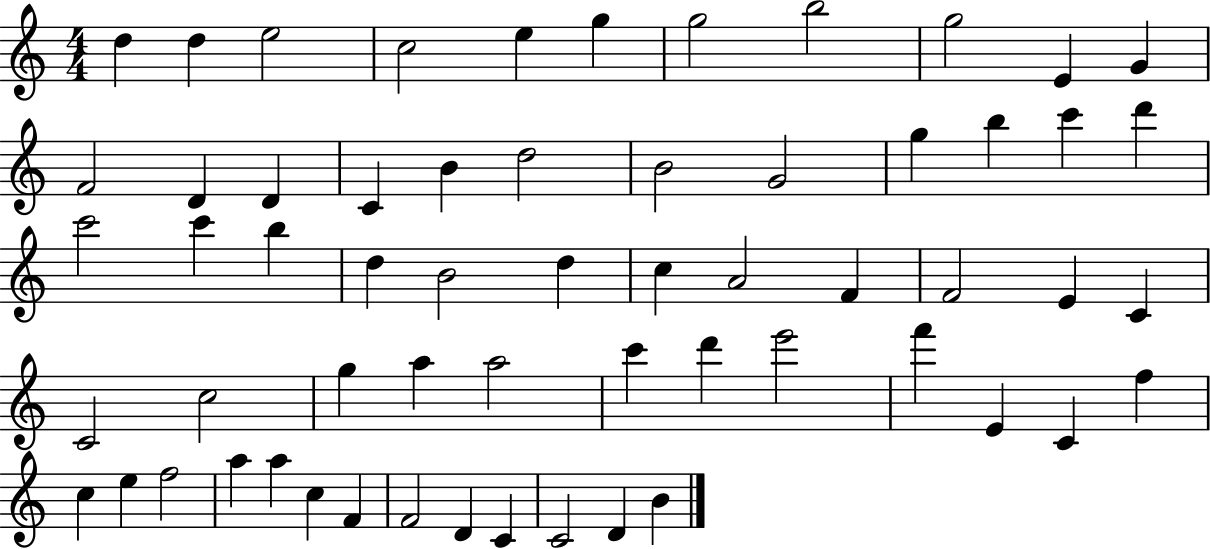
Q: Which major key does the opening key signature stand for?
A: C major